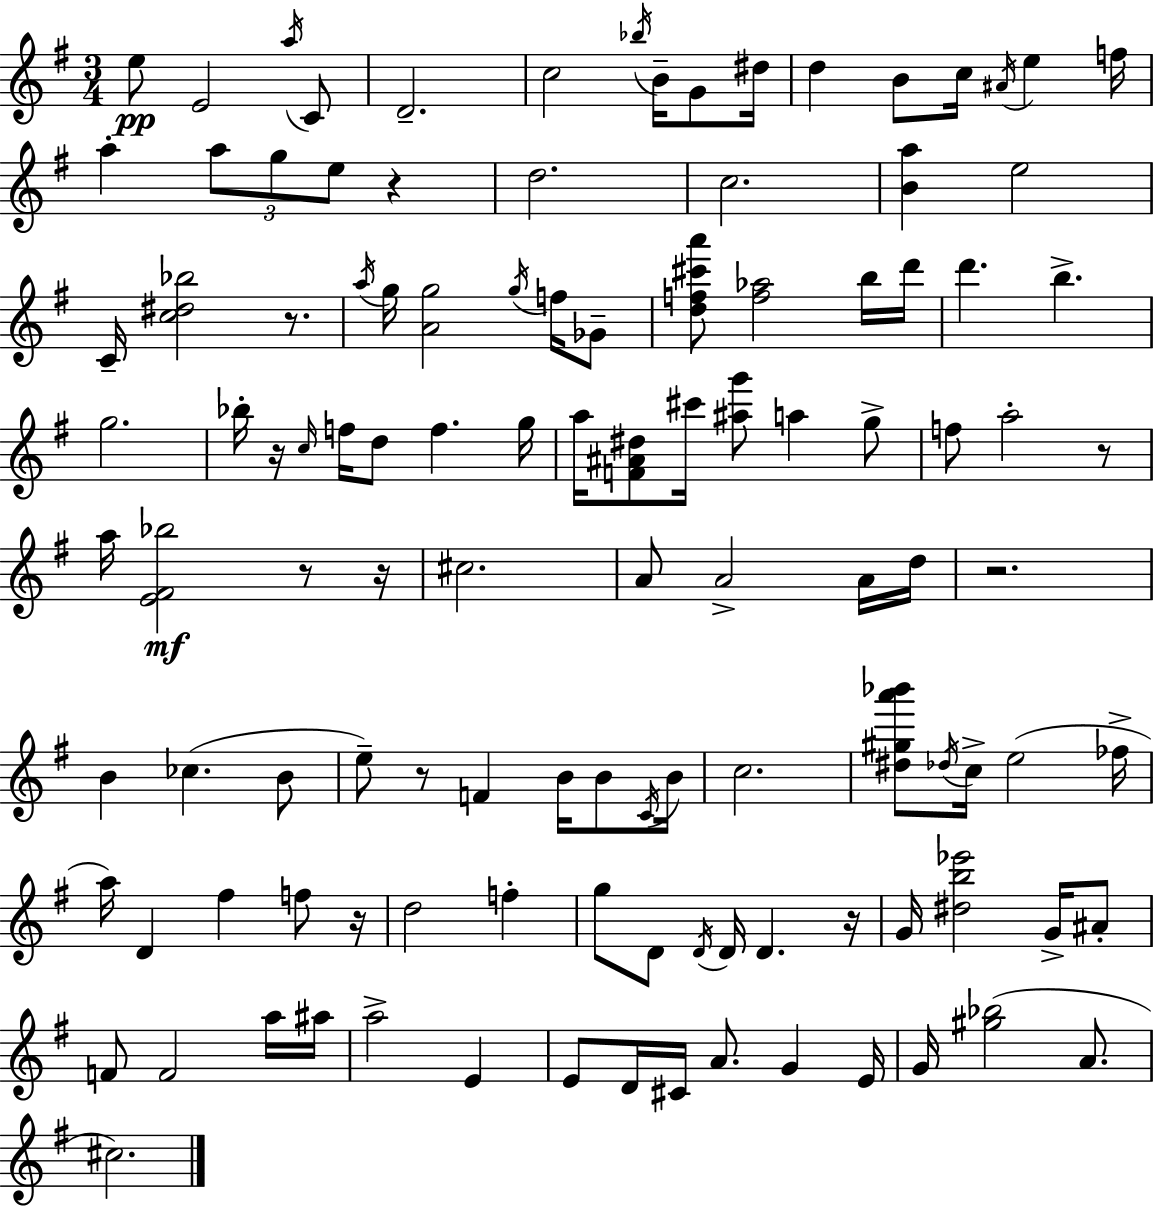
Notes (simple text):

E5/e E4/h {A5/s} C4/e D4/h. C5/h {Bb5/s} B4/s G4/e D#5/s D5/q B4/e C5/s {A#4/s} E5/q F5/s A5/q 3(A5/e G5/e E5/e) R/q D5/h. C5/h. [B4,A5]/q E5/h C4/s [C5,D#5,Bb5]/h R/e. {A5/s} G5/s [A4,G5]/h {G5/s} F5/s Gb4/e [D5,F5,C#6,A6]/e [F5,Ab5]/h B5/s D6/s D6/q. B5/q. G5/h. Bb5/s R/s {C5/s} F5/s D5/e F5/q. G5/s A5/s [F4,A#4,D#5]/e C#6/s [A#5,G6]/e A5/q G5/e F5/e A5/h R/e A5/s [E4,F#4,Bb5]/h R/e R/s C#5/h. A4/e A4/h A4/s D5/s R/h. B4/q Cb5/q. B4/e E5/e R/e F4/q B4/s B4/e {C4/s} B4/s C5/h. [D#5,G#5,A6,Bb6]/e {Db5/s} C5/s E5/h Fb5/s A5/s D4/q F#5/q F5/e R/s D5/h F5/q G5/e D4/e {D4/s} D4/s D4/q. R/s G4/s [D#5,B5,Eb6]/h G4/s A#4/e F4/e F4/h A5/s A#5/s A5/h E4/q E4/e D4/s C#4/s A4/e. G4/q E4/s G4/s [G#5,Bb5]/h A4/e. C#5/h.